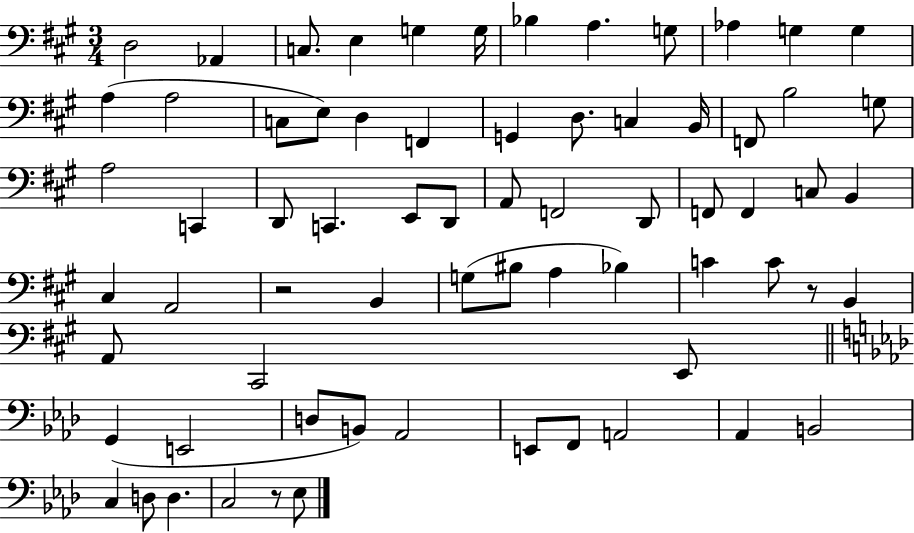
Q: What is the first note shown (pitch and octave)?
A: D3